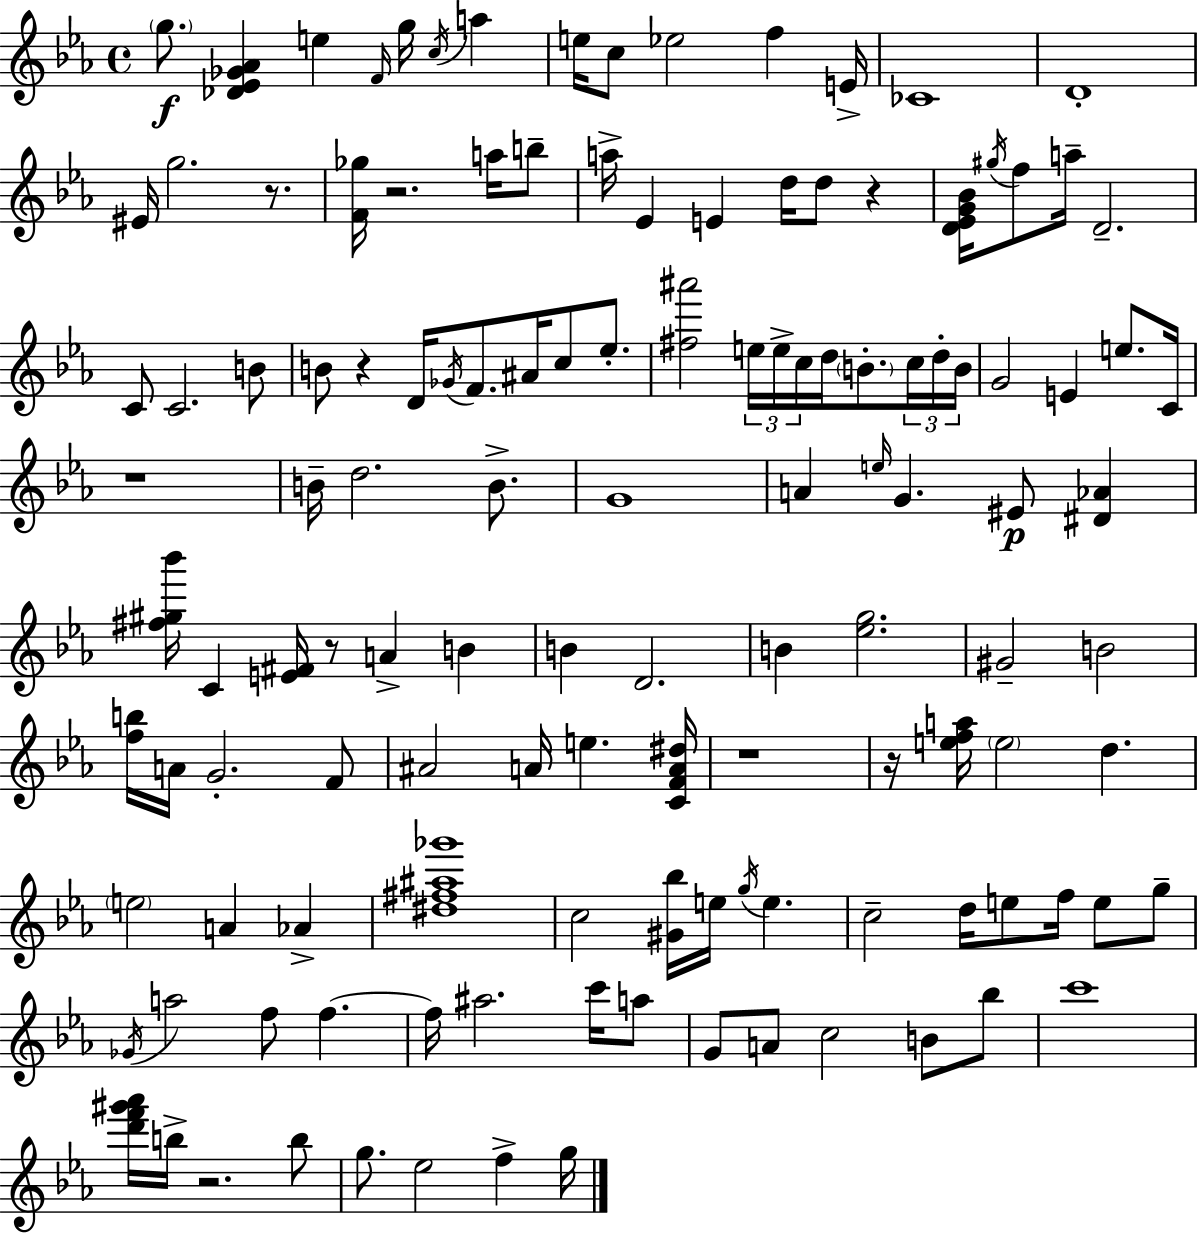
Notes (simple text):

G5/e. [Db4,Eb4,Gb4,Ab4]/q E5/q {F4/s} G5/s {C5/s} A5/q E5/s C5/e Eb5/h F5/q E4/s Cb4/w D4/w E#4/s G5/h. R/e. [F4,Gb5]/s R/h. A5/s B5/e A5/s Eb4/q E4/q D5/s D5/e R/q [D4,Eb4,G4,Bb4]/s {G#5/s} F5/e A5/s D4/h. C4/e C4/h. B4/e B4/e R/q D4/s {Gb4/s} F4/e. A#4/s C5/e Eb5/e. [F#5,A#6]/h 3(E5/s E5/s C5/s) D5/s B4/e. 3(C5/s D5/s B4/s) G4/h E4/q E5/e. C4/s R/w B4/s D5/h. B4/e. G4/w A4/q {E5/s} G4/q. E#4/e [D#4,Ab4]/q [F#5,G#5,Bb6]/s C4/q [E4,F#4]/s R/e A4/q B4/q B4/q D4/h. B4/q [Eb5,G5]/h. G#4/h B4/h [F5,B5]/s A4/s G4/h. F4/e A#4/h A4/s E5/q. [C4,F4,A4,D#5]/s R/w R/s [E5,F5,A5]/s E5/h D5/q. E5/h A4/q Ab4/q [D#5,F#5,A#5,Gb6]/w C5/h [G#4,Bb5]/s E5/s {G5/s} E5/q. C5/h D5/s E5/e F5/s E5/e G5/e {Gb4/s} A5/h F5/e F5/q. F5/s A#5/h. C6/s A5/e G4/e A4/e C5/h B4/e Bb5/e C6/w [D6,F6,G#6,Ab6]/s B5/s R/h. B5/e G5/e. Eb5/h F5/q G5/s